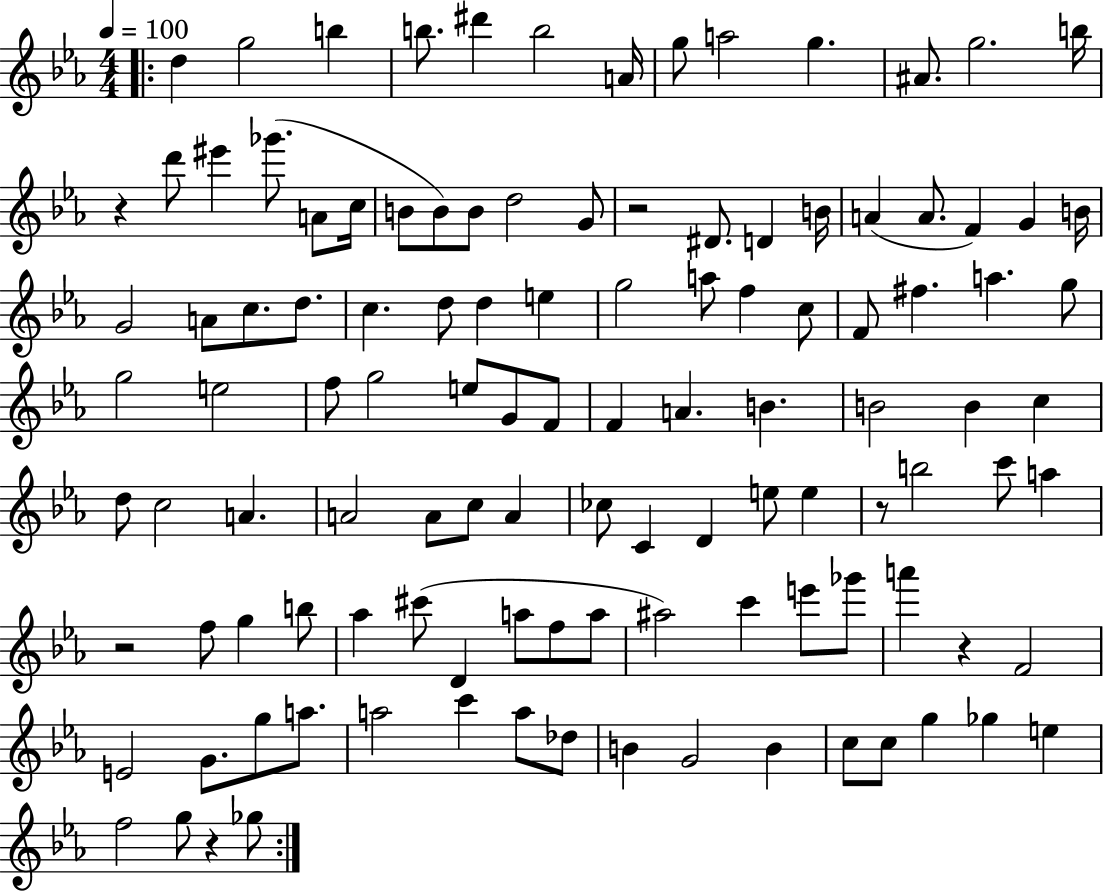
{
  \clef treble
  \numericTimeSignature
  \time 4/4
  \key ees \major
  \tempo 4 = 100
  \repeat volta 2 { \bar ".|:" d''4 g''2 b''4 | b''8. dis'''4 b''2 a'16 | g''8 a''2 g''4. | ais'8. g''2. b''16 | \break r4 d'''8 eis'''4 ges'''8.( a'8 c''16 | b'8 b'8) b'8 d''2 g'8 | r2 dis'8. d'4 b'16 | a'4( a'8. f'4) g'4 b'16 | \break g'2 a'8 c''8. d''8. | c''4. d''8 d''4 e''4 | g''2 a''8 f''4 c''8 | f'8 fis''4. a''4. g''8 | \break g''2 e''2 | f''8 g''2 e''8 g'8 f'8 | f'4 a'4. b'4. | b'2 b'4 c''4 | \break d''8 c''2 a'4. | a'2 a'8 c''8 a'4 | ces''8 c'4 d'4 e''8 e''4 | r8 b''2 c'''8 a''4 | \break r2 f''8 g''4 b''8 | aes''4 cis'''8( d'4 a''8 f''8 a''8 | ais''2) c'''4 e'''8 ges'''8 | a'''4 r4 f'2 | \break e'2 g'8. g''8 a''8. | a''2 c'''4 a''8 des''8 | b'4 g'2 b'4 | c''8 c''8 g''4 ges''4 e''4 | \break f''2 g''8 r4 ges''8 | }
}